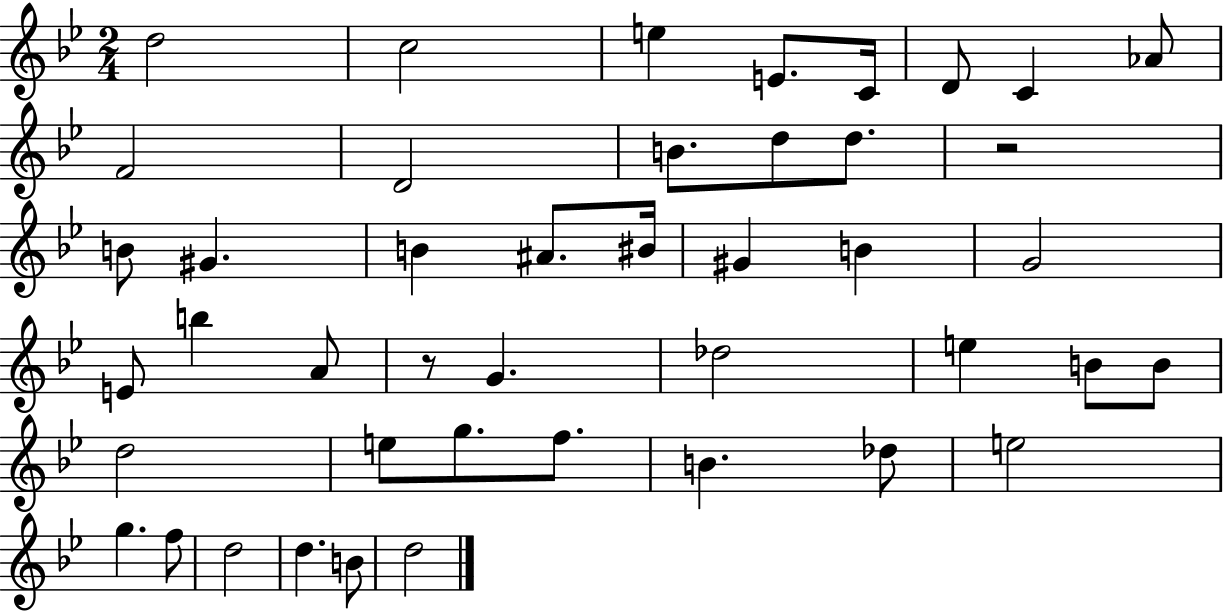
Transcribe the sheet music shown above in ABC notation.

X:1
T:
M:2/4
L:1/8
K:Bb
d4 | c4 | =e2 =E3/2 C/2 | D C2 _A |
F4 | D4 | =B3/2 d d3/2 | z4 |
=B ^G3 | =B2 ^A3/2 ^B/2 | ^G2 =B2 | G4 |
=E =b2 A | z G3 | _d4 | =e2 =B =B |
d4 | =e g3/2 f3/2 | =B3 _d | =e4 |
g3 f | d4 | d3 =B | d4 |]